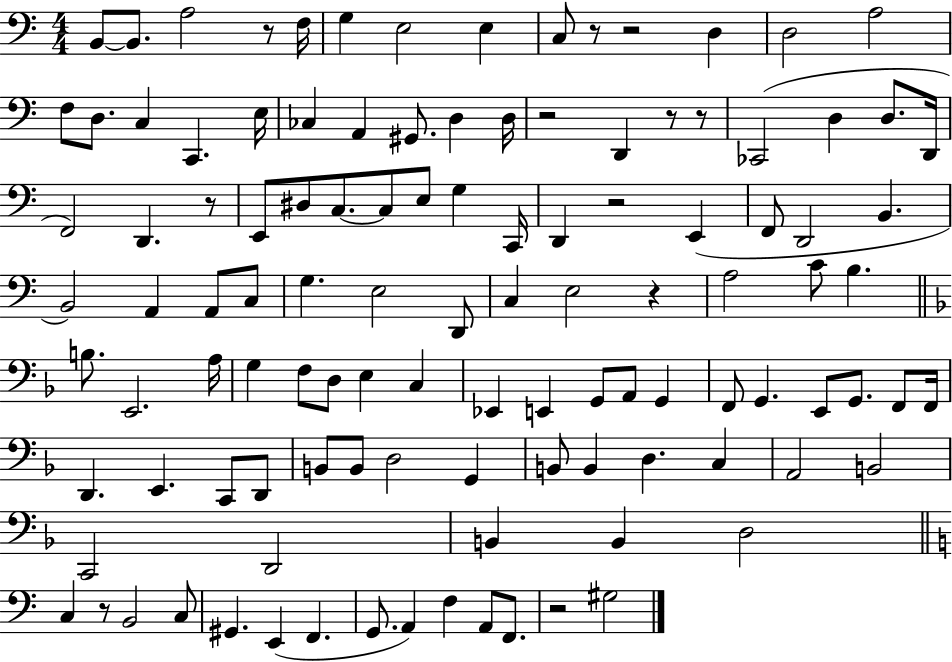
B2/e B2/e. A3/h R/e F3/s G3/q E3/h E3/q C3/e R/e R/h D3/q D3/h A3/h F3/e D3/e. C3/q C2/q. E3/s Cb3/q A2/q G#2/e. D3/q D3/s R/h D2/q R/e R/e Cb2/h D3/q D3/e. D2/s F2/h D2/q. R/e E2/e D#3/e C3/e. C3/e E3/e G3/q C2/s D2/q R/h E2/q F2/e D2/h B2/q. B2/h A2/q A2/e C3/e G3/q. E3/h D2/e C3/q E3/h R/q A3/h C4/e B3/q. B3/e. E2/h. A3/s G3/q F3/e D3/e E3/q C3/q Eb2/q E2/q G2/e A2/e G2/q F2/e G2/q. E2/e G2/e. F2/e F2/s D2/q. E2/q. C2/e D2/e B2/e B2/e D3/h G2/q B2/e B2/q D3/q. C3/q A2/h B2/h C2/h D2/h B2/q B2/q D3/h C3/q R/e B2/h C3/e G#2/q. E2/q F2/q. G2/e. A2/q F3/q A2/e F2/e. R/h G#3/h